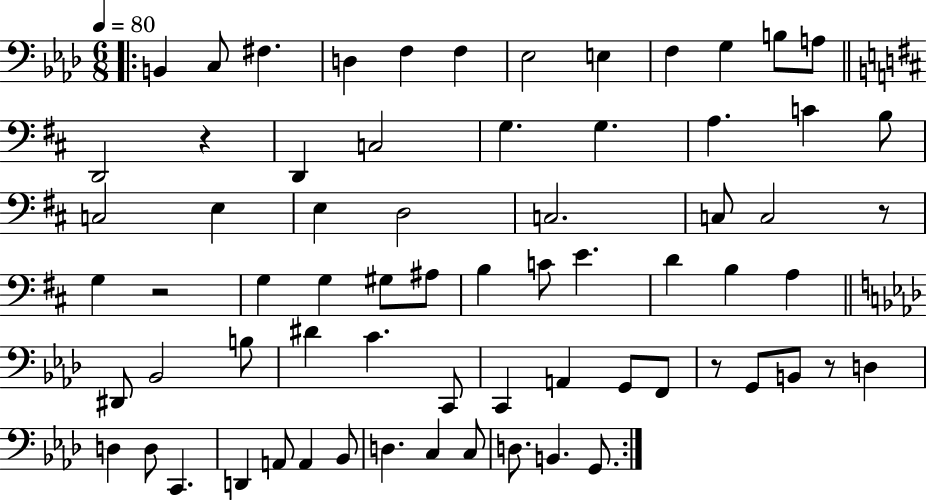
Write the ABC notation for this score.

X:1
T:
M:6/8
L:1/8
Q:1/4=80
K:Ab clef=bass
|: =B,,2 C, ^F,3 | =D,2 F,2 F,2 | E,4 =E,2 | F,2 G,2 =B, =A, ||
K:D clef=bass
D,,4 z2 | D,,2 =C,4 | G,3 G,3 | A,3 =C2 B, |
=C,4 E,2 | E,2 D,4 | =C,6 | =C, =C,4 z |
G,2 z4 | G,2 G,2 ^G, ^A, | B,2 =C E3 | D2 B,2 A,2 ||
K:Fm clef=bass
^D,, B,,4 =B, | ^D2 C3 C,, | C,,2 =A,,2 G,, F,, | z G,, =B,, z =D,2 |
=D,2 =D, C,,3 | =D,,2 =A,, =A,,2 B,, | =D,3 C,2 C, | =D,3/2 =B,,3 G,,3/2 :|